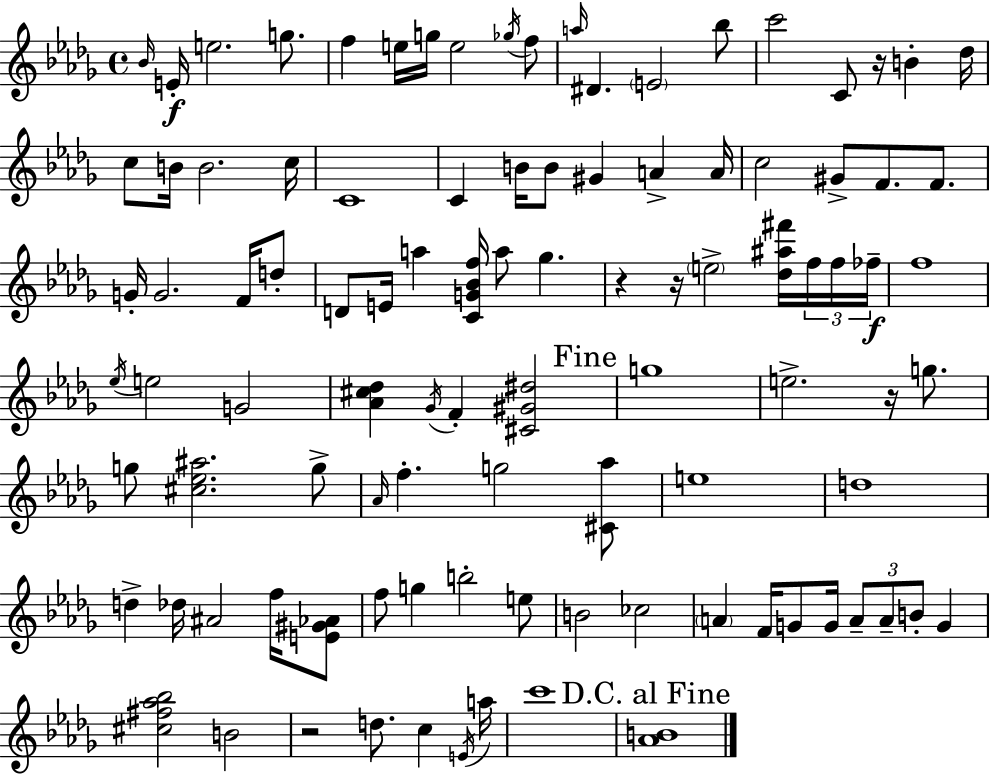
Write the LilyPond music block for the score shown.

{
  \clef treble
  \time 4/4
  \defaultTimeSignature
  \key bes \minor
  \grace { bes'16 }\f e'16-. e''2. g''8. | f''4 e''16 g''16 e''2 \acciaccatura { ges''16 } f''8 | \grace { a''16 } dis'4. \parenthesize e'2 bes''8 | c'''2 c'8 r16 b'4-. des''16 | \break c''8 b'16 b'2. c''16 | c'1 | c'4 b'16 b'8 gis'4 a'4-> a'16 | c''2 gis'8-> f'8. f'8. | \break g'16-. g'2. f'16 d''8-. | d'8 e'16 a''4 <c' g' bes' f''>16 a''8 ges''4. | r4 r16 \parenthesize e''2-> <des'' ais'' fis'''>16 \tuplet 3/2 { f''16 f''16 fes''16--\f } | f''1 | \break \acciaccatura { ees''16 } e''2 g'2 | <aes' cis'' des''>4 \acciaccatura { ges'16 } f'4-. <cis' gis' dis''>2 | \once \override Score.RehearsalMark.break-visibility = #begin-of-line-invisible \once \override Score.RehearsalMark.self-alignment-X = #RIGHT \mark "Fine" g''1 | e''2.-> r16 g''8. | \break g''8 <cis'' ees'' ais''>2. g''8-> | \grace { aes'16 } f''4.-. g''2 <cis' aes''>8 | e''1 | d''1 | \break d''4-> des''16 ais'2 f''16 <e' gis' aes'>8 | f''8 g''4 b''2-. e''8 | b'2 ces''2 | \parenthesize a'4 f'16 g'8 g'16 \tuplet 3/2 { a'8-- a'8-- b'8-. } g'4 | \break <cis'' fis'' aes'' bes''>2 b'2 | r2 d''8. c''4 \acciaccatura { e'16 } a''16 | c'''1 | <aes' b'>1 | \break \once \override Score.RehearsalMark.break-visibility = #begin-of-line-invisible \once \override Score.RehearsalMark.self-alignment-X = #RIGHT \mark "D.C. al Fine" \bar "|."
}